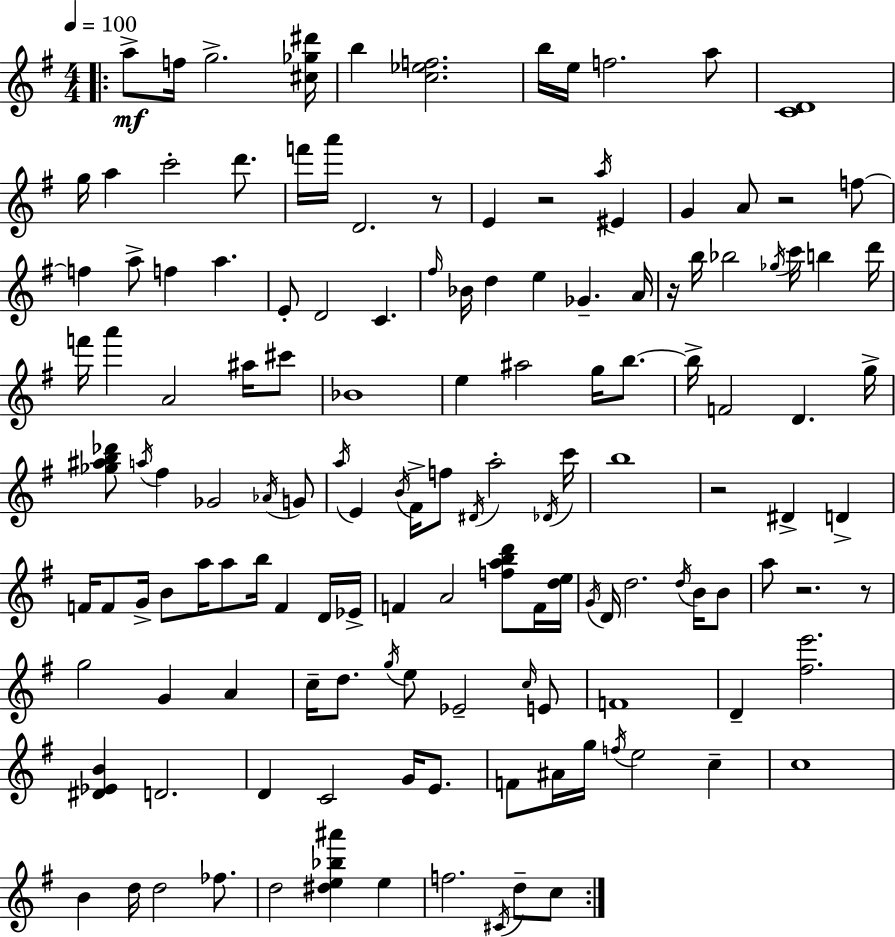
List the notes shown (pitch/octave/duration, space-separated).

A5/e F5/s G5/h. [C#5,Gb5,D#6]/s B5/q [C5,Eb5,F5]/h. B5/s E5/s F5/h. A5/e [C4,D4]/w G5/s A5/q C6/h D6/e. F6/s A6/s D4/h. R/e E4/q R/h {A5/s} E#4/q G4/q A4/e R/h F5/e F5/q A5/e F5/q A5/q. E4/e D4/h C4/q. {F#5/s} Bb4/s D5/q E5/q Gb4/q. A4/s R/s B5/s Bb5/h {Gb5/s} C6/s B5/q D6/s F6/s A6/q A4/h A#5/s C#6/e Bb4/w E5/q A#5/h G5/s B5/e. B5/s F4/h D4/q. G5/s [Gb5,A#5,B5,Db6]/e {A5/s} F#5/q Gb4/h {Ab4/s} G4/e {A5/s} E4/q {B4/s} F#4/s F5/e {D#4/s} A5/h {Db4/s} C6/s B5/w R/h D#4/q D4/q F4/s F4/e G4/s B4/e A5/s A5/e B5/s F4/q D4/s Eb4/s F4/q A4/h [F5,A5,B5,D6]/e F4/s [D5,E5]/s {G4/s} D4/s D5/h. {D5/s} B4/s B4/e A5/e R/h. R/e G5/h G4/q A4/q C5/s D5/e. {G5/s} E5/e Eb4/h {C5/s} E4/e F4/w D4/q [F#5,E6]/h. [D#4,Eb4,B4]/q D4/h. D4/q C4/h G4/s E4/e. F4/e A#4/s G5/s {F5/s} E5/h C5/q C5/w B4/q D5/s D5/h Fb5/e. D5/h [D#5,E5,Bb5,A#6]/q E5/q F5/h. {C#4/s} D5/e C5/e